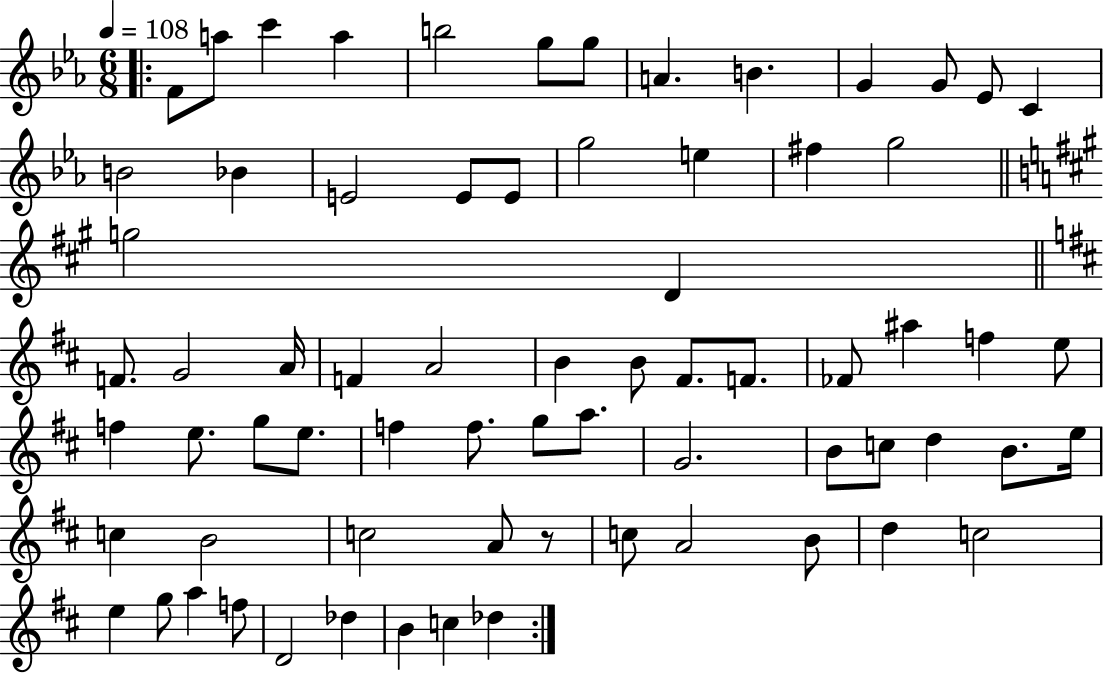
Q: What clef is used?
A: treble